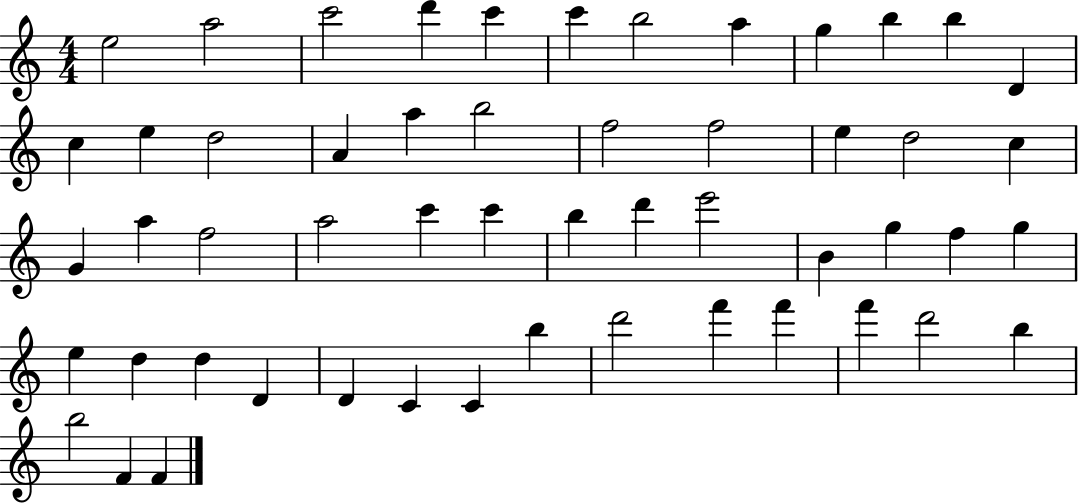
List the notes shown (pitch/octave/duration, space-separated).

E5/h A5/h C6/h D6/q C6/q C6/q B5/h A5/q G5/q B5/q B5/q D4/q C5/q E5/q D5/h A4/q A5/q B5/h F5/h F5/h E5/q D5/h C5/q G4/q A5/q F5/h A5/h C6/q C6/q B5/q D6/q E6/h B4/q G5/q F5/q G5/q E5/q D5/q D5/q D4/q D4/q C4/q C4/q B5/q D6/h F6/q F6/q F6/q D6/h B5/q B5/h F4/q F4/q